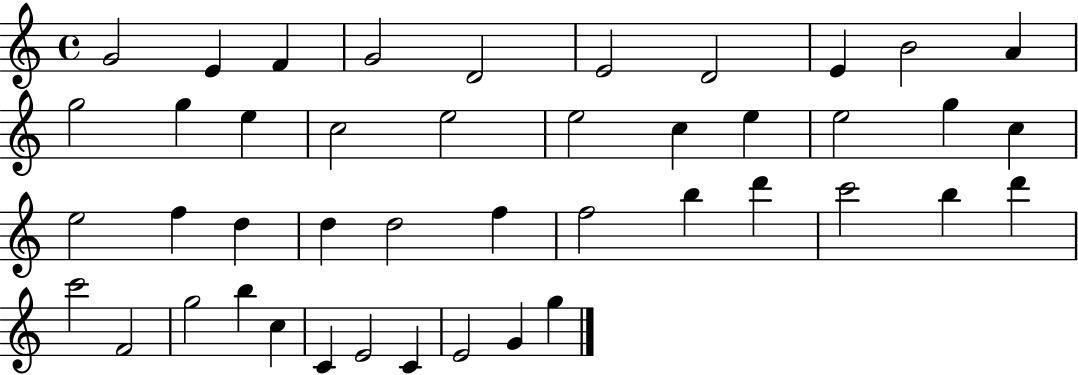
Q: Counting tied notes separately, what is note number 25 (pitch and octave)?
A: D5